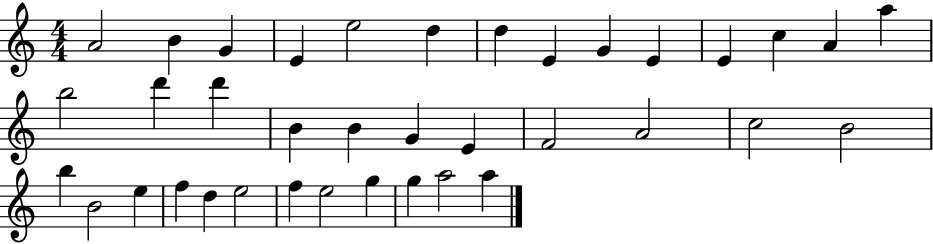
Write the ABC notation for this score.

X:1
T:
M:4/4
L:1/8
K:C
A4 B2 G2 | E2 e4 d2 | d2 E2 G2 E2 | E2 c2 A2 a2 |
b4 d'2 d'2 | B2 B2 G2 E2 | F4 A4 | c4 B4 |
b2 B4 e2 | f2 d2 e4 | f2 e4 g2 | g2 a4 a2 |]